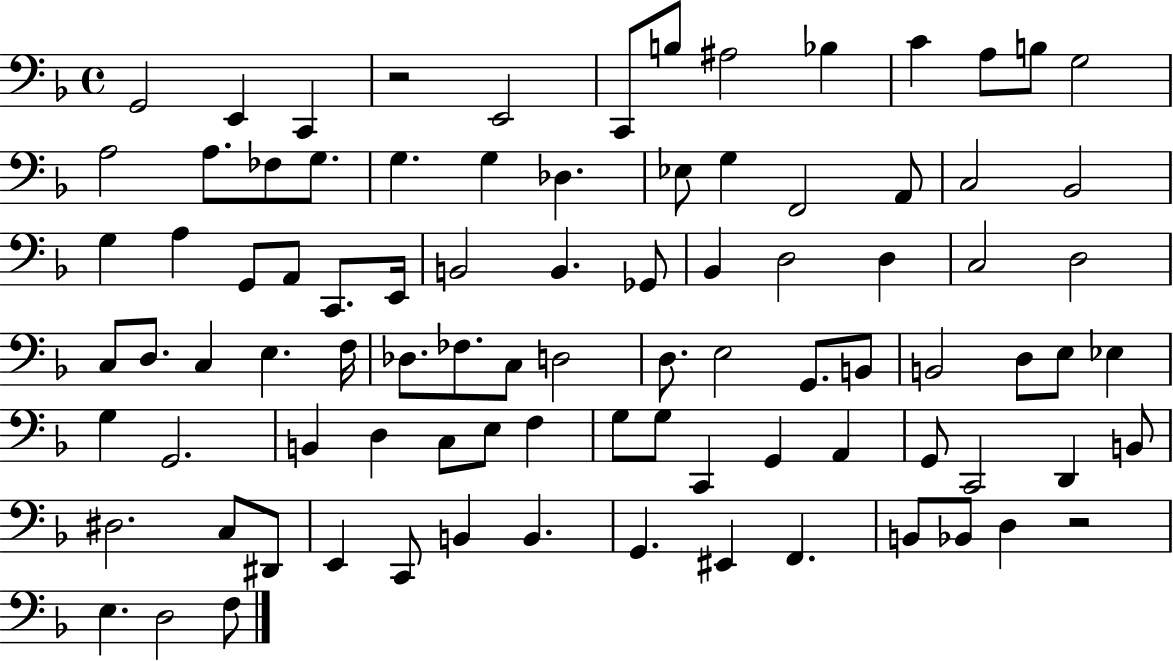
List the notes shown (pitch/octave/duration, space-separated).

G2/h E2/q C2/q R/h E2/h C2/e B3/e A#3/h Bb3/q C4/q A3/e B3/e G3/h A3/h A3/e. Fb3/e G3/e. G3/q. G3/q Db3/q. Eb3/e G3/q F2/h A2/e C3/h Bb2/h G3/q A3/q G2/e A2/e C2/e. E2/s B2/h B2/q. Gb2/e Bb2/q D3/h D3/q C3/h D3/h C3/e D3/e. C3/q E3/q. F3/s Db3/e. Fb3/e. C3/e D3/h D3/e. E3/h G2/e. B2/e B2/h D3/e E3/e Eb3/q G3/q G2/h. B2/q D3/q C3/e E3/e F3/q G3/e G3/e C2/q G2/q A2/q G2/e C2/h D2/q B2/e D#3/h. C3/e D#2/e E2/q C2/e B2/q B2/q. G2/q. E#2/q F2/q. B2/e Bb2/e D3/q R/h E3/q. D3/h F3/e